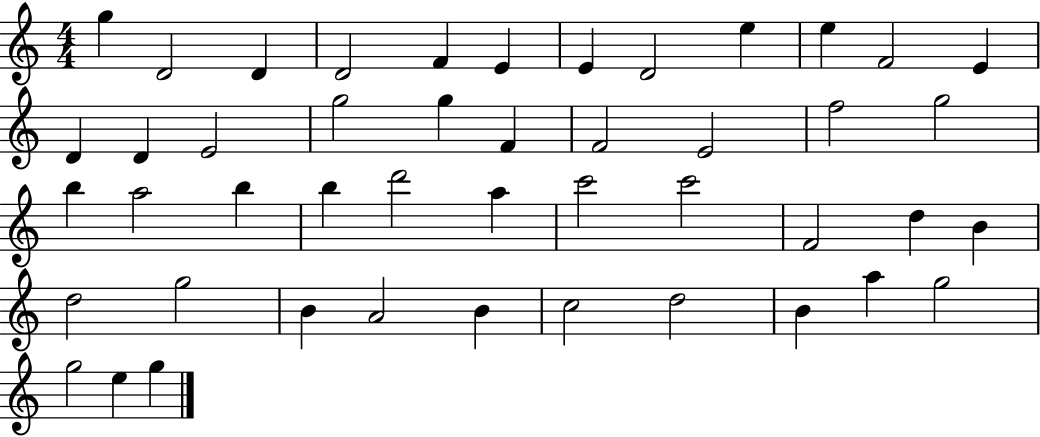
G5/q D4/h D4/q D4/h F4/q E4/q E4/q D4/h E5/q E5/q F4/h E4/q D4/q D4/q E4/h G5/h G5/q F4/q F4/h E4/h F5/h G5/h B5/q A5/h B5/q B5/q D6/h A5/q C6/h C6/h F4/h D5/q B4/q D5/h G5/h B4/q A4/h B4/q C5/h D5/h B4/q A5/q G5/h G5/h E5/q G5/q